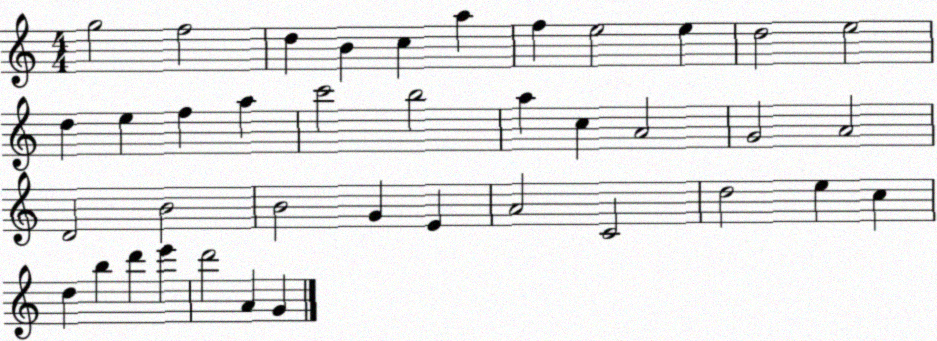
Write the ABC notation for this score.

X:1
T:
M:4/4
L:1/8
K:C
g4 f4 | d2 B2 c2 a2 | f2 e4 e2 | d4 e4 |
d2 e2 f2 a2 | c'4 b4 | a2 c2 A4 | G4 A4 |
D4 B4 | B4 G2 E2 | A4 C4 | d4 e2 c2 |
d2 b2 d'2 e'2 | d'4 A2 G2 |]